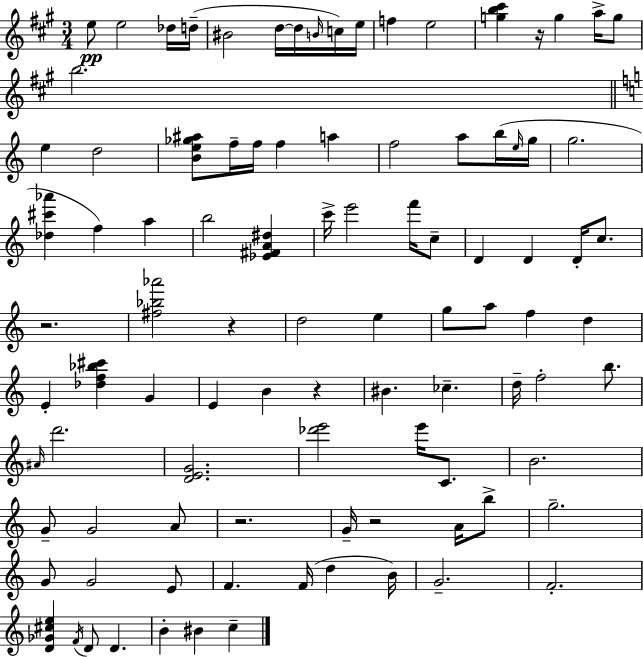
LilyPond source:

{
  \clef treble
  \numericTimeSignature
  \time 3/4
  \key a \major
  e''8\pp e''2 des''16 d''16--( | bis'2 d''16~ d''16 \grace { b'16 } c''16) e''16 | f''4 e''2 | <g'' b'' cis'''>4 r16 g''4 a''16-> g''8 | \break b''2. | \bar "||" \break \key c \major e''4 d''2 | <b' e'' ges'' ais''>8 f''16-- f''16 f''4 a''4 | f''2 a''8 b''16( \grace { e''16 } g''16 | g''2. | \break <des'' cis''' aes'''>4 f''4) a''4 | b''2 <ees' fis' a' dis''>4 | c'''16-> e'''2 f'''16 c''8-- | d'4 d'4 d'16-. c''8. | \break r2. | <fis'' bes'' aes'''>2 r4 | d''2 e''4 | g''8 a''8 f''4 d''4 | \break e'4-. <des'' f'' bes'' cis'''>4 g'4 | e'4 b'4 r4 | bis'4. ces''4.-- | d''16-- f''2-. b''8. | \break \grace { ais'16 } d'''2. | <d' e' g'>2. | <des''' e'''>2 e'''16 c'8. | b'2. | \break g'8-- g'2 a'8 | r2. | g'16-- r2 a'16 b''8-> | g''2.-- | \break g'8 g'2 e'8 | f'4. f'16( d''4 b'16) | g'2.-- | f'2.-. | \break <d' ges' cis'' e''>4 \acciaccatura { f'16 } d'8 d'4. | b'4-. bis'4 c''4-- | \bar "|."
}